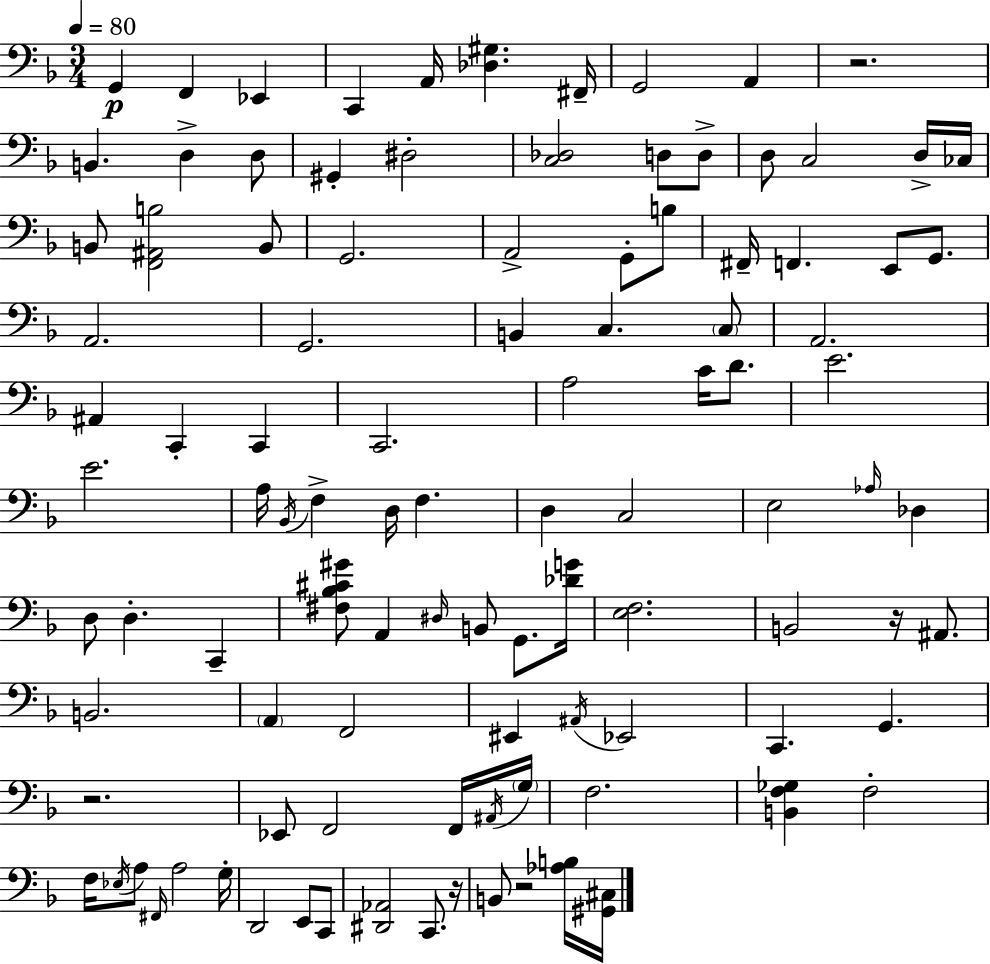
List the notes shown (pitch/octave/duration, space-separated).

G2/q F2/q Eb2/q C2/q A2/s [Db3,G#3]/q. F#2/s G2/h A2/q R/h. B2/q. D3/q D3/e G#2/q D#3/h [C3,Db3]/h D3/e D3/e D3/e C3/h D3/s Cb3/s B2/e [F2,A#2,B3]/h B2/e G2/h. A2/h G2/e B3/e F#2/s F2/q. E2/e G2/e. A2/h. G2/h. B2/q C3/q. C3/e A2/h. A#2/q C2/q C2/q C2/h. A3/h C4/s D4/e. E4/h. E4/h. A3/s {Bb2/s} F3/q D3/s F3/q. D3/q C3/h E3/h {Ab3/s} Db3/q D3/e D3/q. C2/q [F#3,Bb3,C#4,G#4]/e A2/q {D#3/s} B2/e G2/e. [Db4,G4]/s [E3,F3]/h. B2/h R/s A#2/e. B2/h. A2/q F2/h E#2/q {A#2/s} Eb2/h C2/q. G2/q. R/h. Eb2/e F2/h F2/s {A#2/s} G3/s F3/h. [B2,F3,Gb3]/q F3/h F3/s {Eb3/s} A3/e {F#2/s} A3/h G3/s D2/h E2/e C2/e [D#2,Ab2]/h C2/e. R/s B2/e R/h [Ab3,B3]/s [G#2,C#3]/s